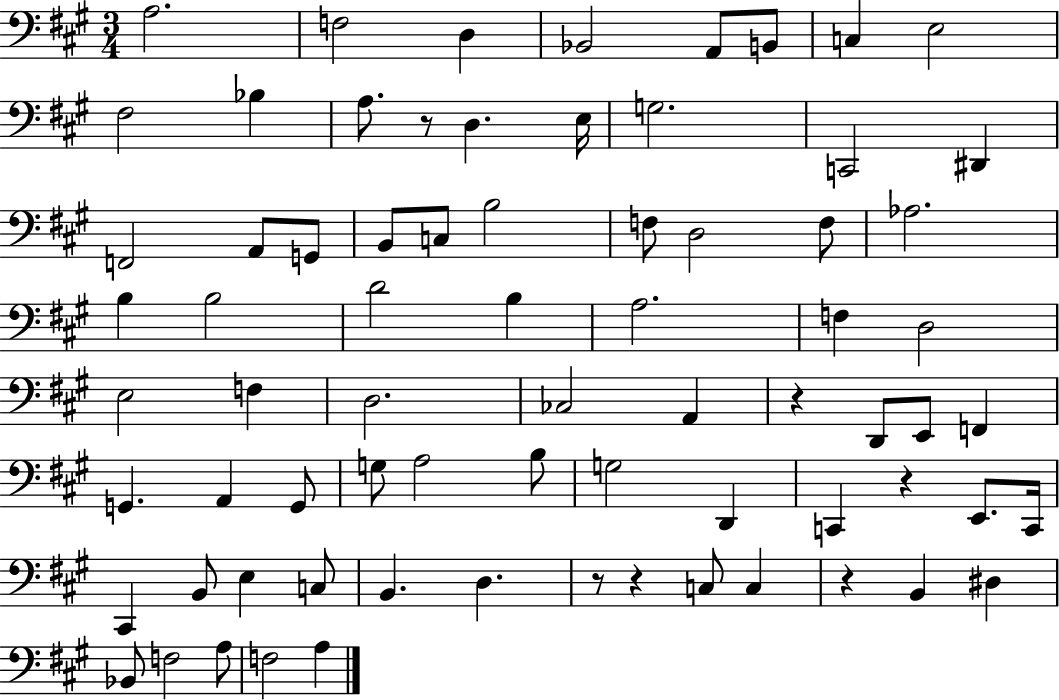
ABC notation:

X:1
T:
M:3/4
L:1/8
K:A clef=bass
A,6 | =F,4 D,2 | _B,,4 A,, =B,, | =C,2 E,4 |
F,4 _B,2 | A,3/2 z D,3 E,/2 | =G,6 | =C,,4 ^D,,2 |
=F,,4 A,, =G,, | B,, =C, B,4 | =F, D,4 =F, | _A,6 |
B,2 B,4 | D4 B,2 | A,6 | =F,2 D,4 |
E,4 =F,2 | D,6 | _C,4 A,,2 | z2 D,, E,, =F,,2 |
=G,,3 A,,2 =G,, | =G, A,4 B, | =G,4 D,,2 | =C,,2 z2 E,,3/2 =C,,/2 |
C,,2 B,, E,2 =C, | B,,3 D,3 | z z2 =C, =C,2 | z2 B,,2 ^D,2 |
_B,, =F,4 A, | =F,4 A,2 |]